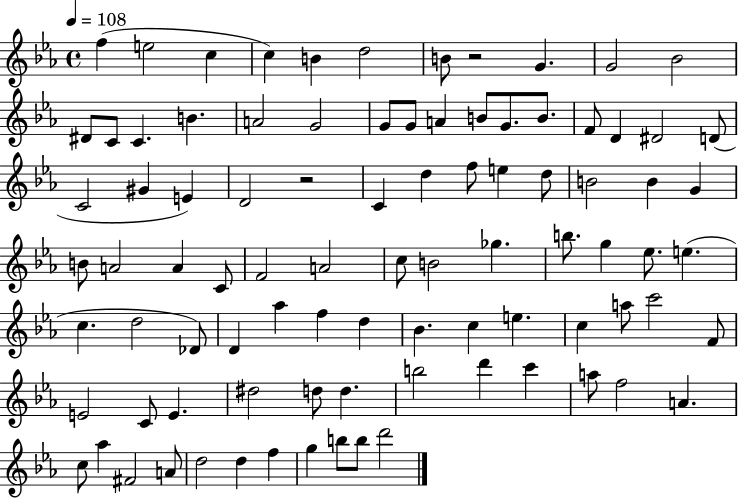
{
  \clef treble
  \time 4/4
  \defaultTimeSignature
  \key ees \major
  \tempo 4 = 108
  f''4( e''2 c''4 | c''4) b'4 d''2 | b'8 r2 g'4. | g'2 bes'2 | \break dis'8 c'8 c'4. b'4. | a'2 g'2 | g'8 g'8 a'4 b'8 g'8. b'8. | f'8 d'4 dis'2 d'8( | \break c'2 gis'4 e'4) | d'2 r2 | c'4 d''4 f''8 e''4 d''8 | b'2 b'4 g'4 | \break b'8 a'2 a'4 c'8 | f'2 a'2 | c''8 b'2 ges''4. | b''8. g''4 ees''8. e''4.( | \break c''4. d''2 des'8) | d'4 aes''4 f''4 d''4 | bes'4. c''4 e''4. | c''4 a''8 c'''2 f'8 | \break e'2 c'8 e'4. | dis''2 d''8 d''4. | b''2 d'''4 c'''4 | a''8 f''2 a'4. | \break c''8 aes''4 fis'2 a'8 | d''2 d''4 f''4 | g''4 b''8 b''8 d'''2 | \bar "|."
}